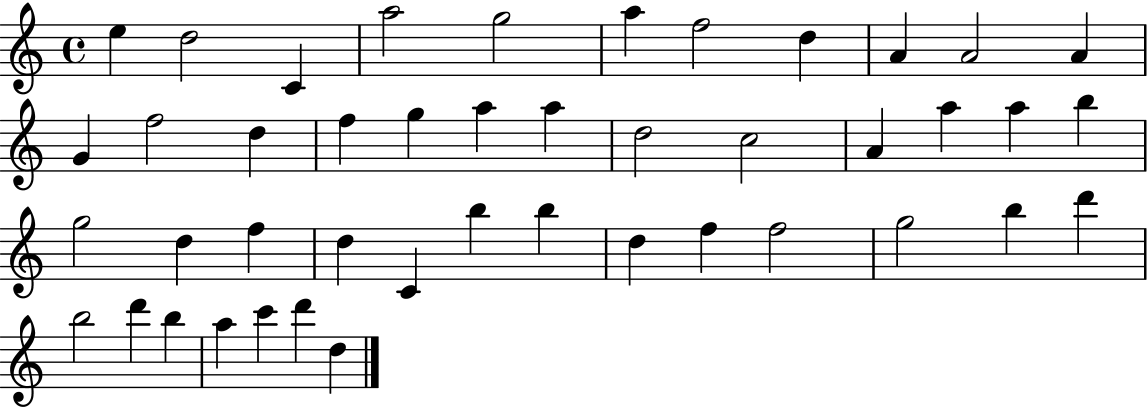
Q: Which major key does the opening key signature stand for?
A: C major